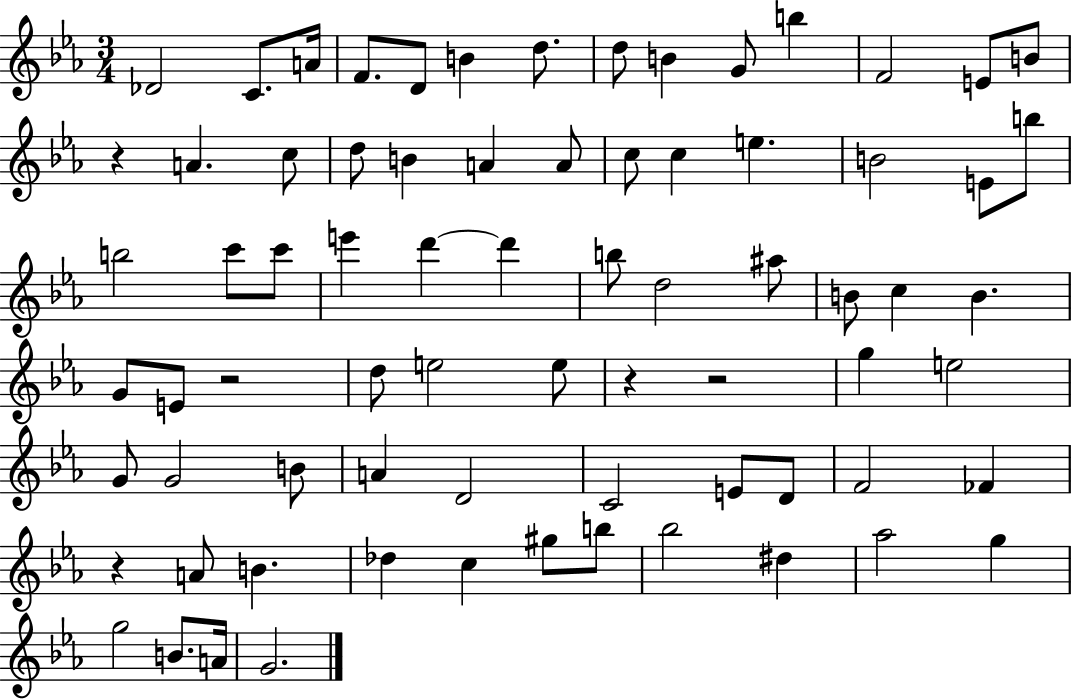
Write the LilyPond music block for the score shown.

{
  \clef treble
  \numericTimeSignature
  \time 3/4
  \key ees \major
  des'2 c'8. a'16 | f'8. d'8 b'4 d''8. | d''8 b'4 g'8 b''4 | f'2 e'8 b'8 | \break r4 a'4. c''8 | d''8 b'4 a'4 a'8 | c''8 c''4 e''4. | b'2 e'8 b''8 | \break b''2 c'''8 c'''8 | e'''4 d'''4~ d'''4 | b''8 d''2 ais''8 | b'8 c''4 b'4. | \break g'8 e'8 r2 | d''8 e''2 e''8 | r4 r2 | g''4 e''2 | \break g'8 g'2 b'8 | a'4 d'2 | c'2 e'8 d'8 | f'2 fes'4 | \break r4 a'8 b'4. | des''4 c''4 gis''8 b''8 | bes''2 dis''4 | aes''2 g''4 | \break g''2 b'8. a'16 | g'2. | \bar "|."
}